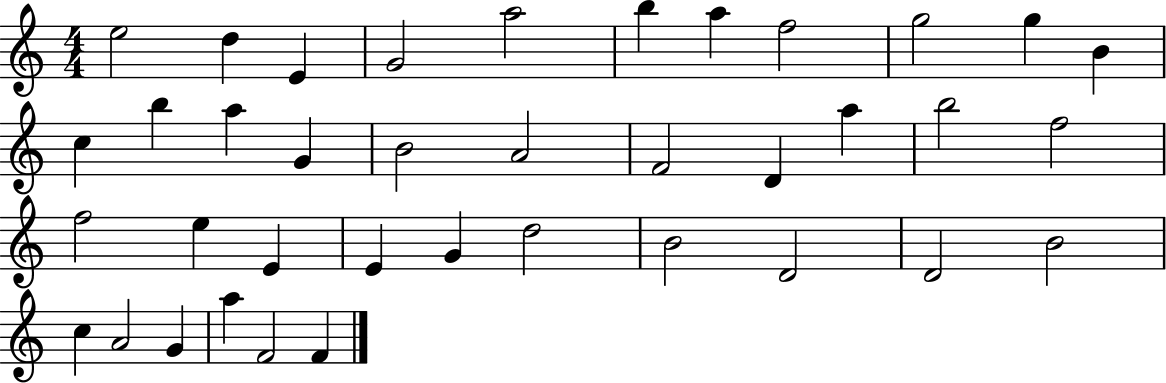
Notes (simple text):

E5/h D5/q E4/q G4/h A5/h B5/q A5/q F5/h G5/h G5/q B4/q C5/q B5/q A5/q G4/q B4/h A4/h F4/h D4/q A5/q B5/h F5/h F5/h E5/q E4/q E4/q G4/q D5/h B4/h D4/h D4/h B4/h C5/q A4/h G4/q A5/q F4/h F4/q